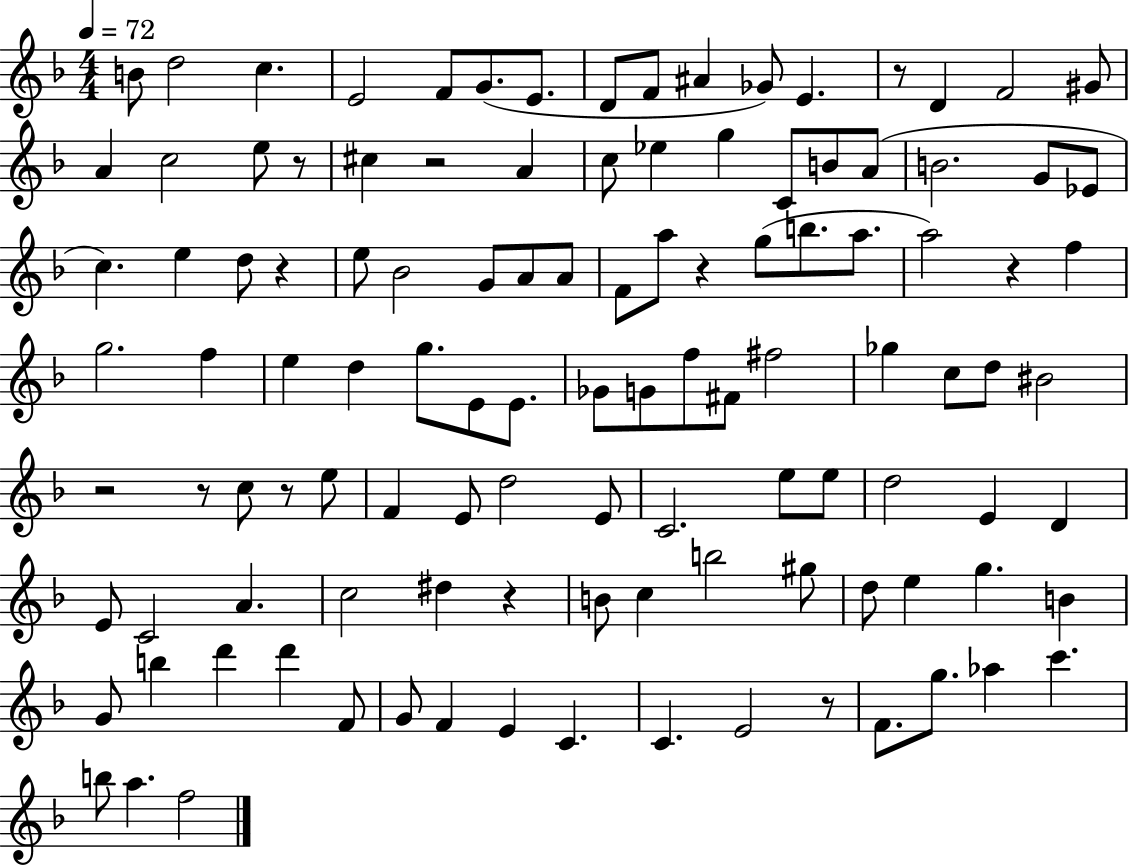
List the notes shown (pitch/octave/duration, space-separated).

B4/e D5/h C5/q. E4/h F4/e G4/e. E4/e. D4/e F4/e A#4/q Gb4/e E4/q. R/e D4/q F4/h G#4/e A4/q C5/h E5/e R/e C#5/q R/h A4/q C5/e Eb5/q G5/q C4/e B4/e A4/e B4/h. G4/e Eb4/e C5/q. E5/q D5/e R/q E5/e Bb4/h G4/e A4/e A4/e F4/e A5/e R/q G5/e B5/e. A5/e. A5/h R/q F5/q G5/h. F5/q E5/q D5/q G5/e. E4/e E4/e. Gb4/e G4/e F5/e F#4/e F#5/h Gb5/q C5/e D5/e B#4/h R/h R/e C5/e R/e E5/e F4/q E4/e D5/h E4/e C4/h. E5/e E5/e D5/h E4/q D4/q E4/e C4/h A4/q. C5/h D#5/q R/q B4/e C5/q B5/h G#5/e D5/e E5/q G5/q. B4/q G4/e B5/q D6/q D6/q F4/e G4/e F4/q E4/q C4/q. C4/q. E4/h R/e F4/e. G5/e. Ab5/q C6/q. B5/e A5/q. F5/h